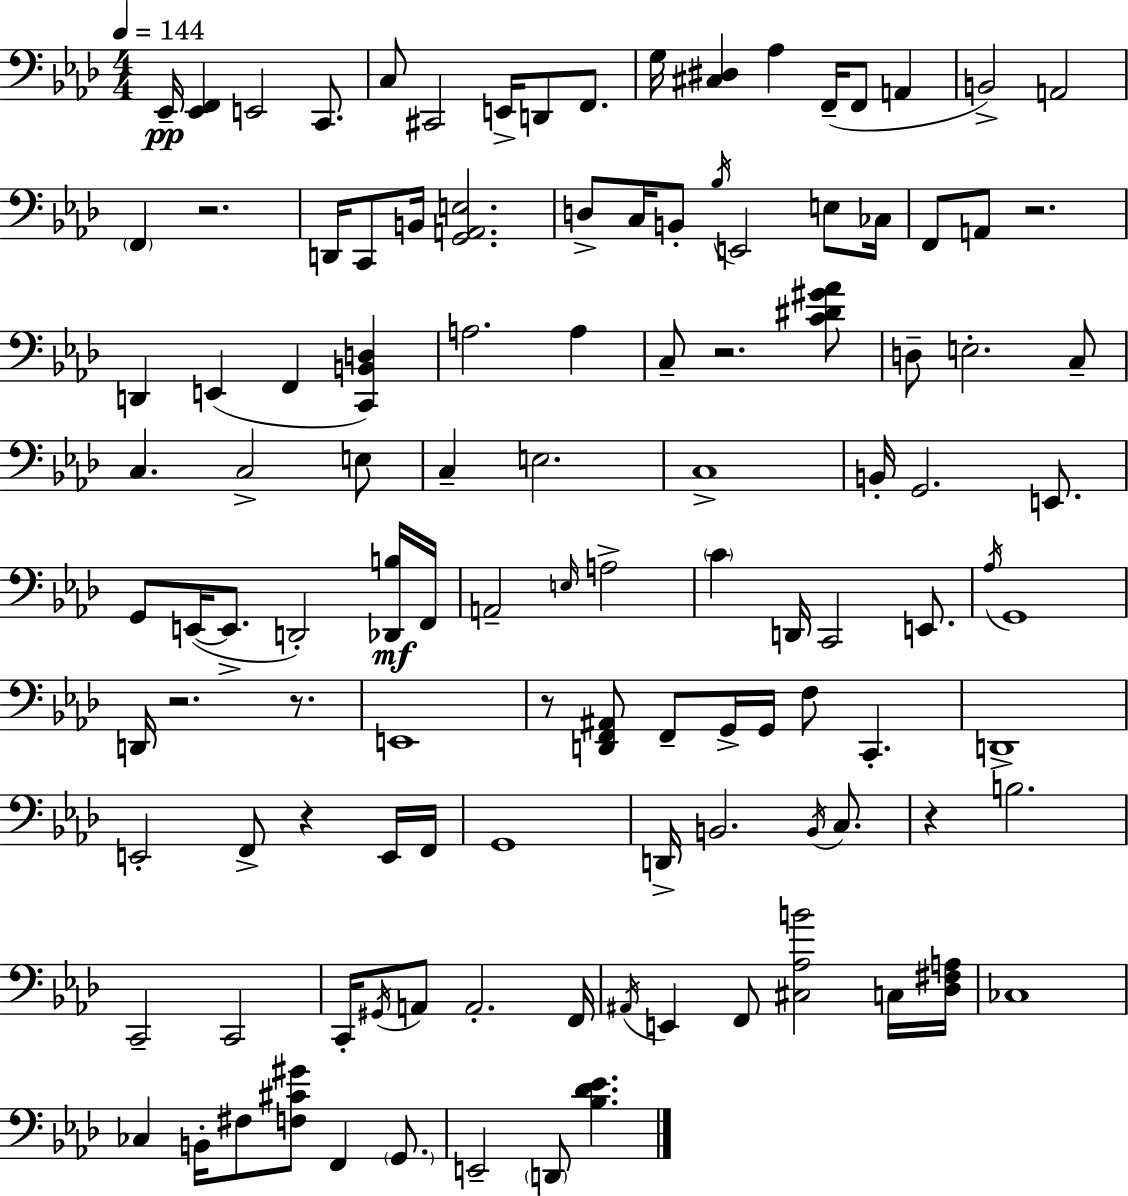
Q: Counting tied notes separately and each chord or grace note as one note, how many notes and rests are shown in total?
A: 116